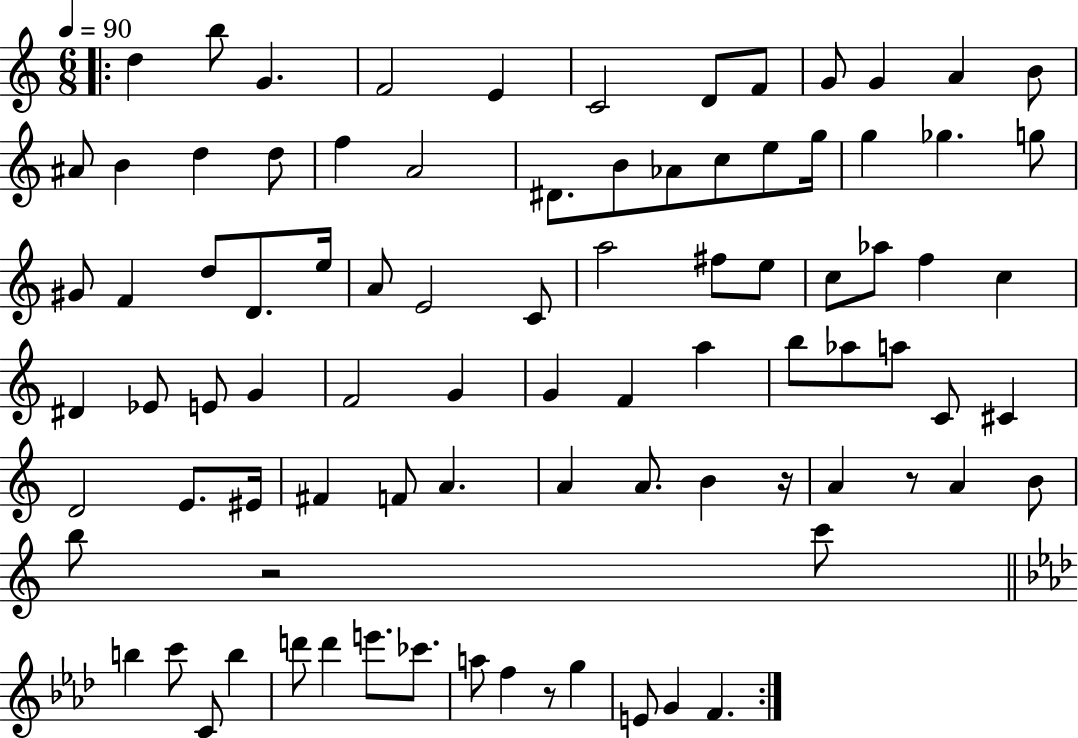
{
  \clef treble
  \numericTimeSignature
  \time 6/8
  \key c \major
  \tempo 4 = 90
  \repeat volta 2 { \bar ".|:" d''4 b''8 g'4. | f'2 e'4 | c'2 d'8 f'8 | g'8 g'4 a'4 b'8 | \break ais'8 b'4 d''4 d''8 | f''4 a'2 | dis'8. b'8 aes'8 c''8 e''8 g''16 | g''4 ges''4. g''8 | \break gis'8 f'4 d''8 d'8. e''16 | a'8 e'2 c'8 | a''2 fis''8 e''8 | c''8 aes''8 f''4 c''4 | \break dis'4 ees'8 e'8 g'4 | f'2 g'4 | g'4 f'4 a''4 | b''8 aes''8 a''8 c'8 cis'4 | \break d'2 e'8. eis'16 | fis'4 f'8 a'4. | a'4 a'8. b'4 r16 | a'4 r8 a'4 b'8 | \break b''8 r2 c'''8 | \bar "||" \break \key aes \major b''4 c'''8 c'8 b''4 | d'''8 d'''4 e'''8. ces'''8. | a''8 f''4 r8 g''4 | e'8 g'4 f'4. | \break }
}